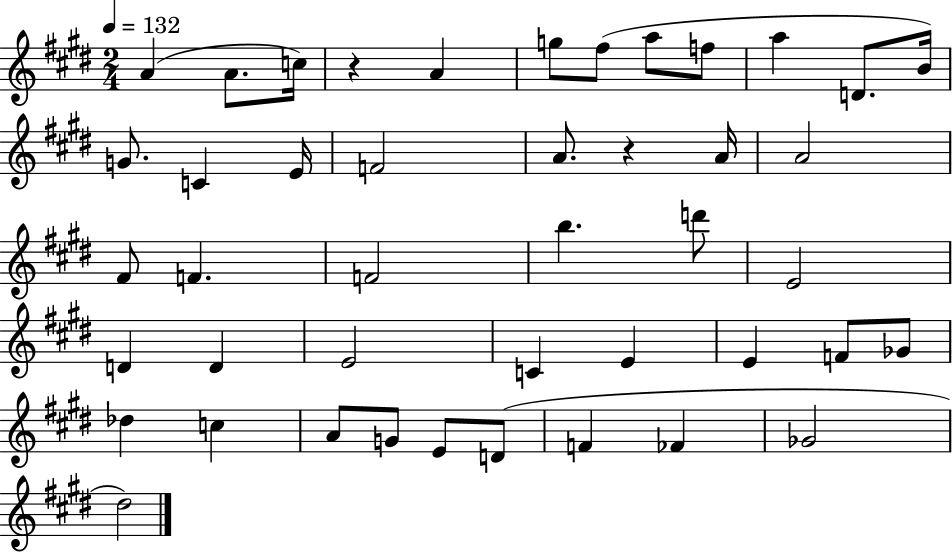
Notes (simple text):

A4/q A4/e. C5/s R/q A4/q G5/e F#5/e A5/e F5/e A5/q D4/e. B4/s G4/e. C4/q E4/s F4/h A4/e. R/q A4/s A4/h F#4/e F4/q. F4/h B5/q. D6/e E4/h D4/q D4/q E4/h C4/q E4/q E4/q F4/e Gb4/e Db5/q C5/q A4/e G4/e E4/e D4/e F4/q Fb4/q Gb4/h D#5/h